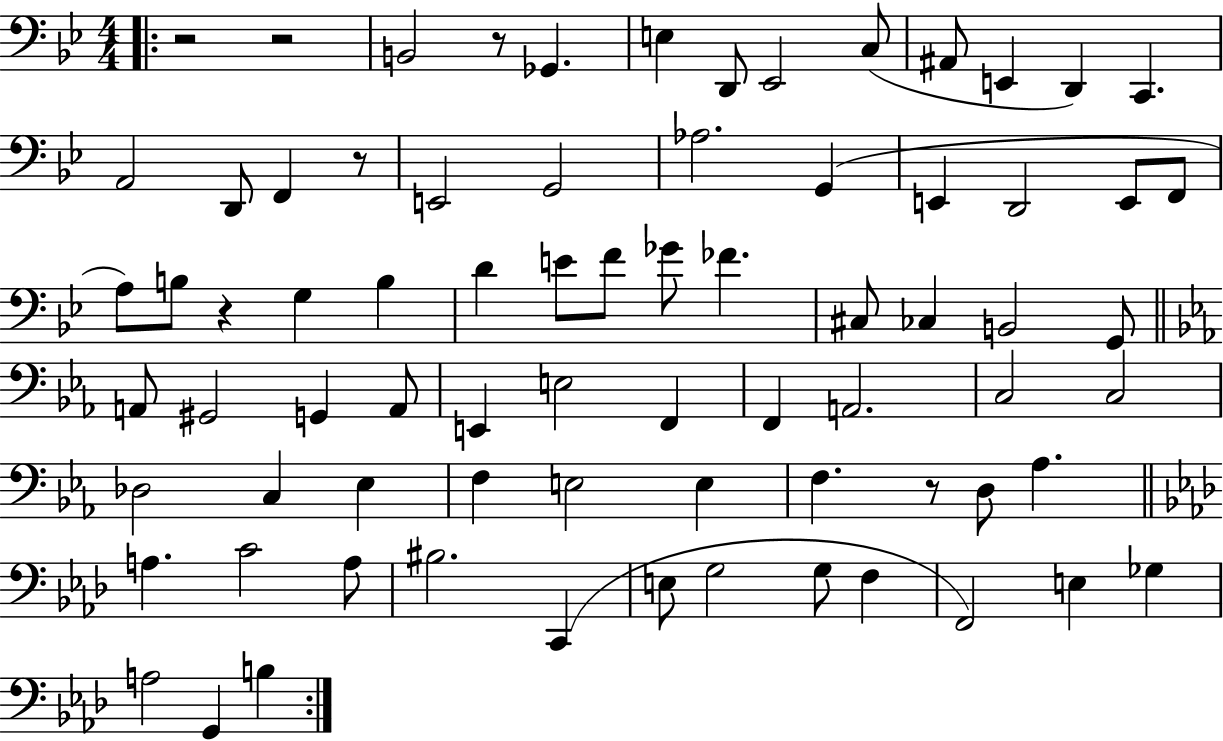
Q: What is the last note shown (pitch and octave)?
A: B3